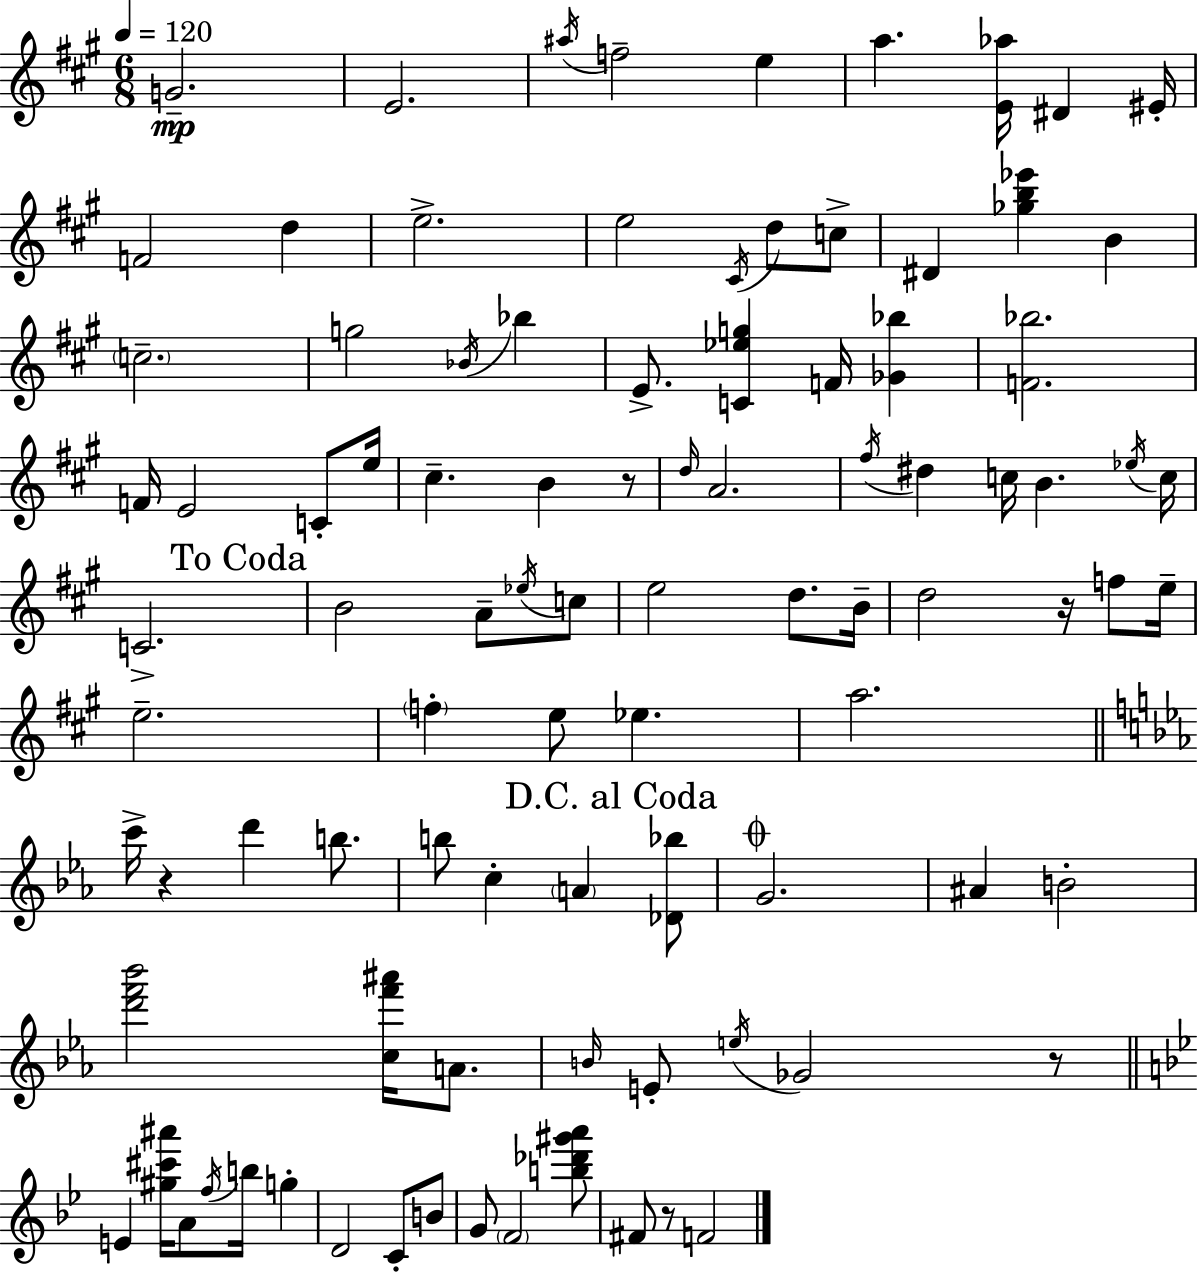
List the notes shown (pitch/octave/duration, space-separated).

G4/h. E4/h. {A#5/s} F5/h E5/q A5/q. [E4,Ab5]/s D#4/q E#4/s F4/h D5/q E5/h. E5/h {C#4/s} D5/e C5/e D#4/q [Gb5,B5,Eb6]/q B4/q C5/h. G5/h {Bb4/s} Bb5/q E4/e. [C4,Eb5,G5]/q F4/s [Gb4,Bb5]/q [F4,Bb5]/h. F4/s E4/h C4/e E5/s C#5/q. B4/q R/e {D5/s} A4/h. {F#5/s} D#5/q C5/s B4/q. {Eb5/s} C5/s C4/h. B4/h A4/e {Eb5/s} C5/e E5/h D5/e. B4/s D5/h R/s F5/e E5/s E5/h. F5/q E5/e Eb5/q. A5/h. C6/s R/q D6/q B5/e. B5/e C5/q A4/q [Db4,Bb5]/e G4/h. A#4/q B4/h [D6,F6,Bb6]/h [C5,F6,A#6]/s A4/e. {B4/s} E4/e {E5/s} Gb4/h R/e E4/q [G#5,C#6,A#6]/s A4/e {F5/s} B5/s G5/q D4/h C4/e B4/e G4/e F4/h [B5,Db6,G#6,A6]/e F#4/e R/e F4/h